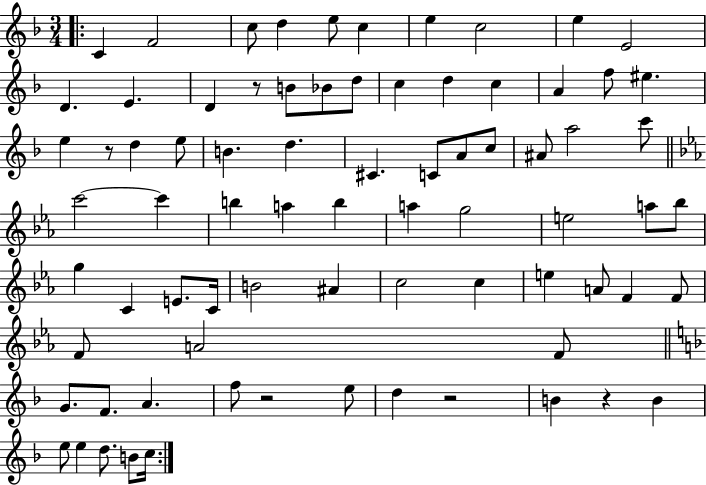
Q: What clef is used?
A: treble